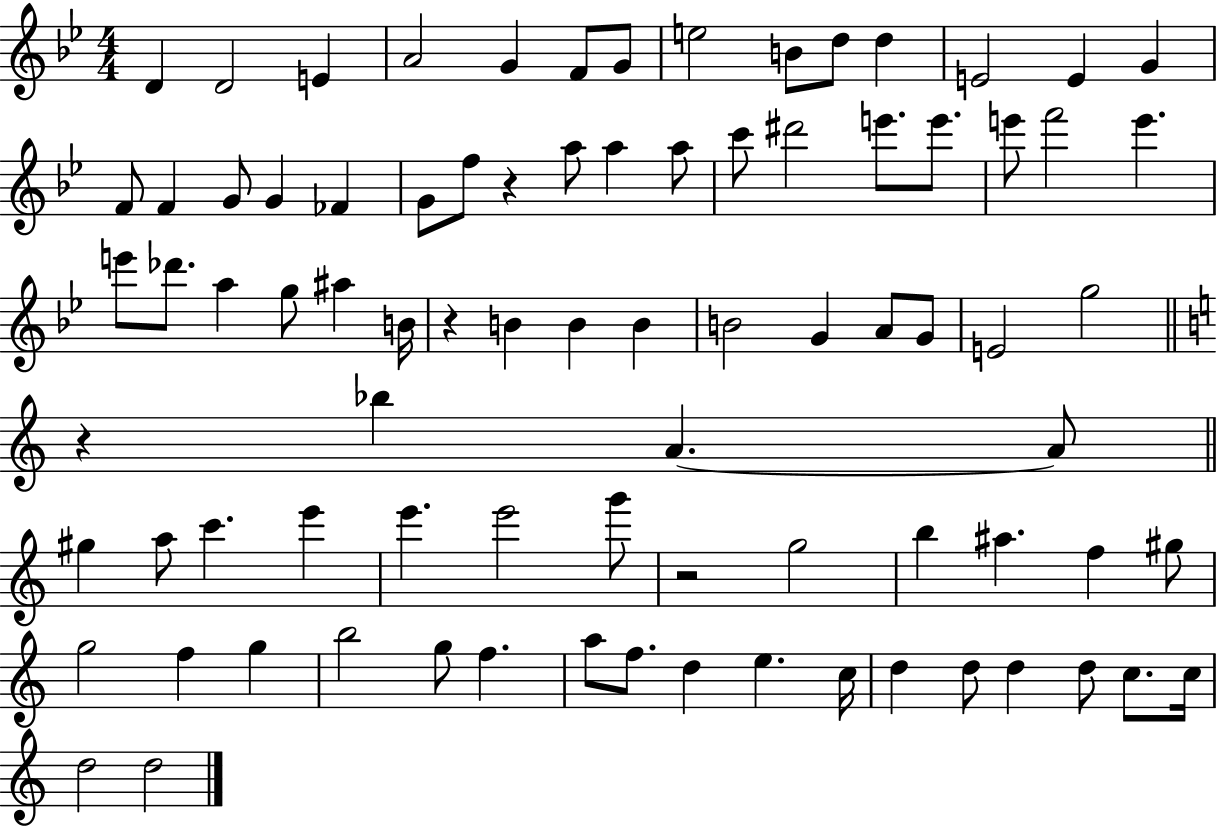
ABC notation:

X:1
T:
M:4/4
L:1/8
K:Bb
D2 D4 =E2 | A4 G2 F G | =e4 =B d d2 | =E4 =E2 G2 |
F F2 G G2 _F2 | G f z2 a a2 a | c' ^d'4 =e'3/2 =e'3/2 | =e' f'4 =e'3 |
=e' _d'3/2 a2 g ^a2 =B/2 | z2 =B2 =B2 =B2 | =B4 G2 A G | =E4 g4 ||
K:C
z2 _b2 A3- A ||
K:Am
^g2 a c'3 e'2 | e'3 e'4 g' | z4 g4 | b2 ^a3 f2 ^g |
g4 f2 g2 | b4 g f3 | a f3/2 d2 e3 c/2 | d2 d d2 d c3/2 c/2 |
d4 d4 |]